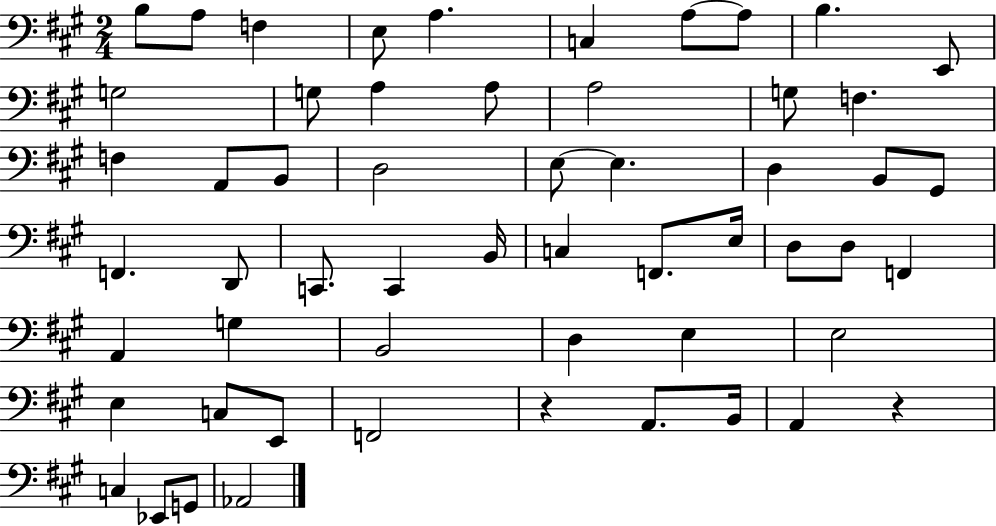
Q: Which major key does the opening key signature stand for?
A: A major